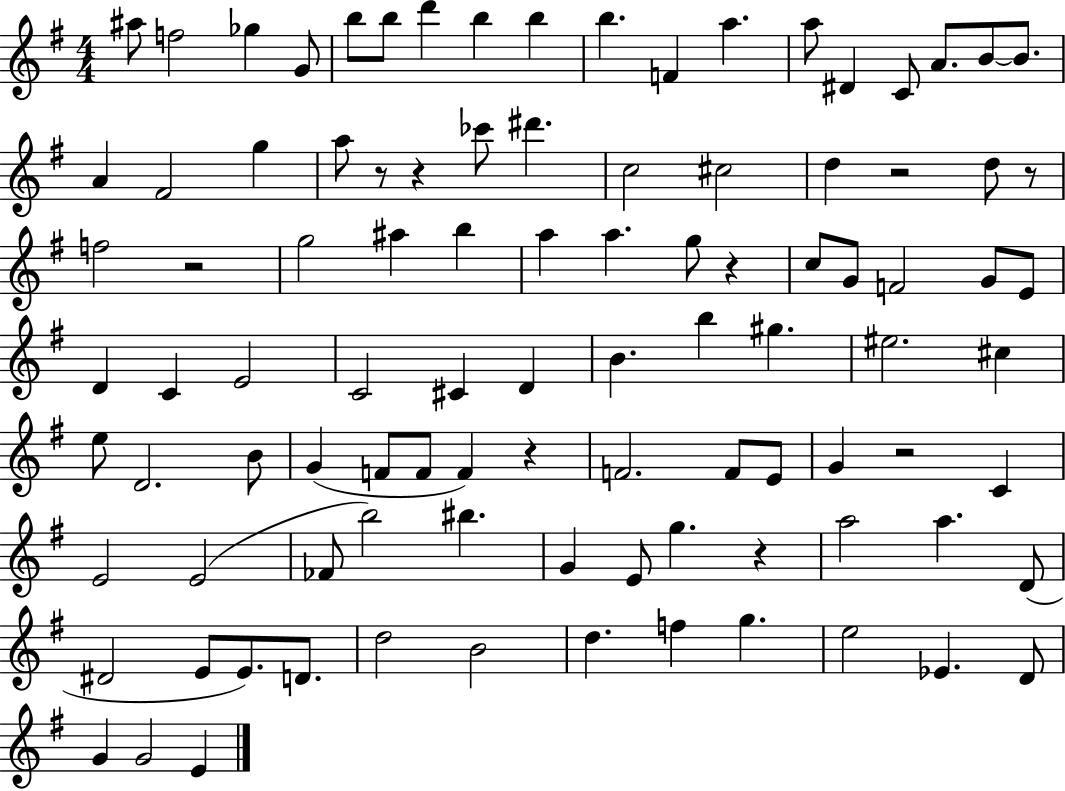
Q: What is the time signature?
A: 4/4